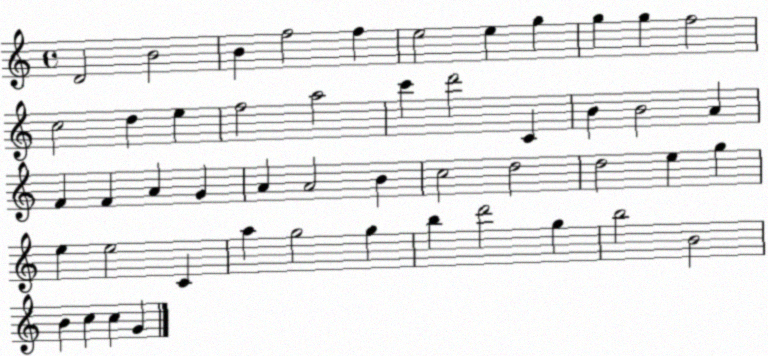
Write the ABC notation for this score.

X:1
T:
M:C
L:1/8
K:C
D4 B4 | B2 f4 f2 | e4 e2 g2 | g2 g2 f4 |
c4 d2 e2 | f4 a4 | c'2 d'4 C2 | B2 B4 A2 |
F2 F2 A2 G2 | A2 A4 B2 | c4 d4 | d4 e2 g2 |
e2 e4 C2 | a2 g4 g2 | b2 d'4 g2 | b4 B4 |
B2 c2 c2 G2 |]